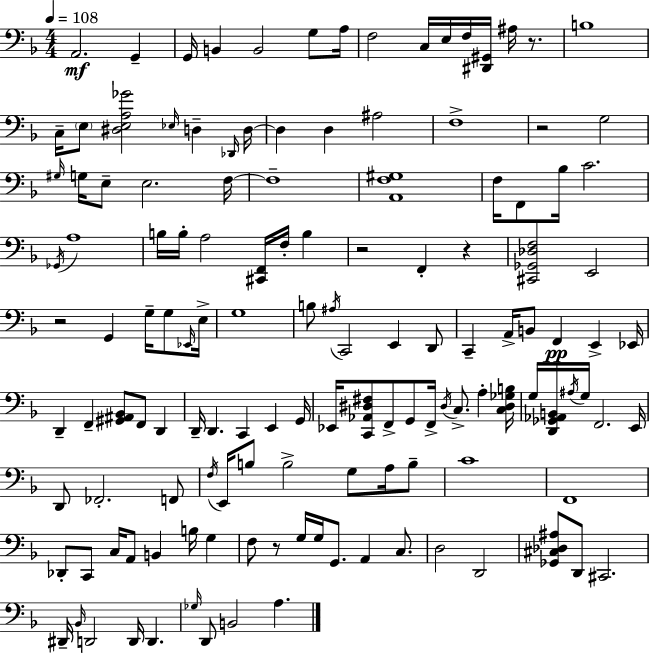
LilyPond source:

{
  \clef bass
  \numericTimeSignature
  \time 4/4
  \key d \minor
  \tempo 4 = 108
  a,2.\mf g,4-- | g,16 b,4 b,2 g8 a16 | f2 c16 e16 f16 <dis, gis,>16 ais16 r8. | b1 | \break c16-- \parenthesize e8 <dis e a ges'>2 \grace { ees16 } d4-- \grace { des,16 } d16~ | d4 d4 ais2 | f1-> | r2 g2 | \break \grace { gis16 } g16 e8-- e2. f16~ | f1-- | <a, f gis>1 | f16 f,8 bes16 c'2. | \break \acciaccatura { ges,16 } a1 | b16 b16-. a2 <cis, f,>16 f16-. b4 | r2 f,4-. r4 | <cis, ges, des f>2 e,2 | \break r2 g,4 g16-- g8 \grace { ees,16 } e16-> | g1 | b8 \acciaccatura { ais16 } c,2 e,4 d,8 | c,4-- a,16-> b,8 f,4\pp e,4-> ees,16 | \break d,4-- f,4-- <gis, ais, bes,>8 f,8 d,4 | d,16-- d,4. c,4 e,4 g,16 | ees,16 <c, aes, dis fis>8 f,8-> g,8 f,16-> \acciaccatura { dis16 } c8.-> a4-. <c dis ges b>16 | g16 <d, ges, aes, b,>16 \acciaccatura { ais16 } g16 f,2. e,16 | \break d,8 fes,2.-. f,8 | \acciaccatura { f16 } e,16 b8 b2-> g8 a16 b8-- | c'1 | f,1 | \break des,8-. c,8 c16 a,8 b,4 b16 g4 | f8 r8 g16 g16 g,8. a,4 c8. | d2 d,2 | <ges, cis des ais>8 d,8 cis,2. | \break dis,16-- \grace { bes,16 } d,2 d,16 d,4. | \grace { ges16 } d,8 b,2 a4. | \bar "|."
}